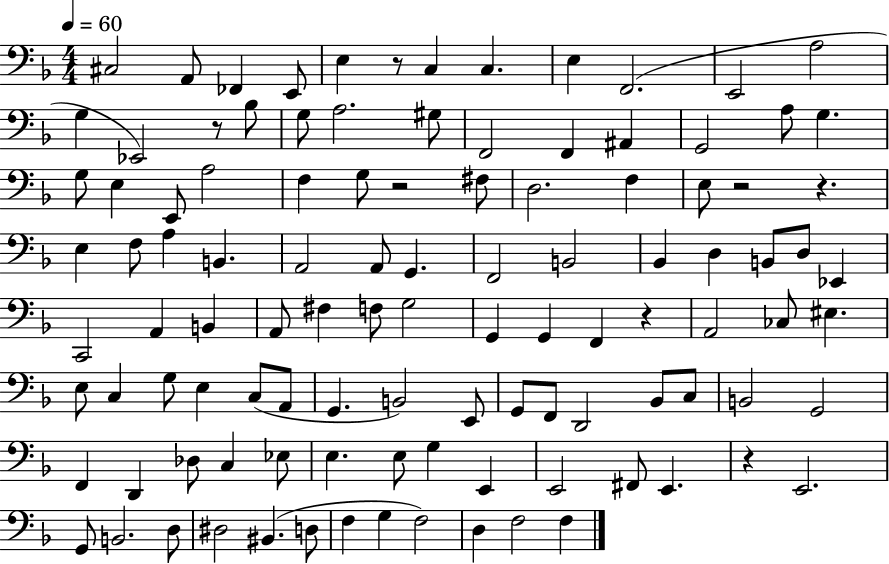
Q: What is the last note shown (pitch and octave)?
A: F3